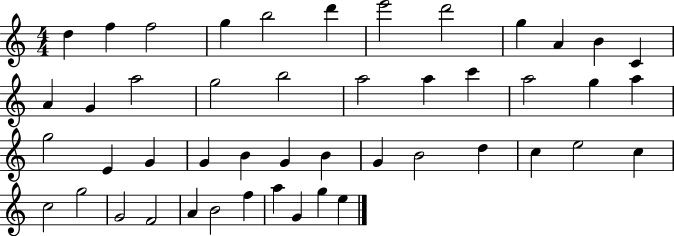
{
  \clef treble
  \numericTimeSignature
  \time 4/4
  \key c \major
  d''4 f''4 f''2 | g''4 b''2 d'''4 | e'''2 d'''2 | g''4 a'4 b'4 c'4 | \break a'4 g'4 a''2 | g''2 b''2 | a''2 a''4 c'''4 | a''2 g''4 a''4 | \break g''2 e'4 g'4 | g'4 b'4 g'4 b'4 | g'4 b'2 d''4 | c''4 e''2 c''4 | \break c''2 g''2 | g'2 f'2 | a'4 b'2 f''4 | a''4 g'4 g''4 e''4 | \break \bar "|."
}